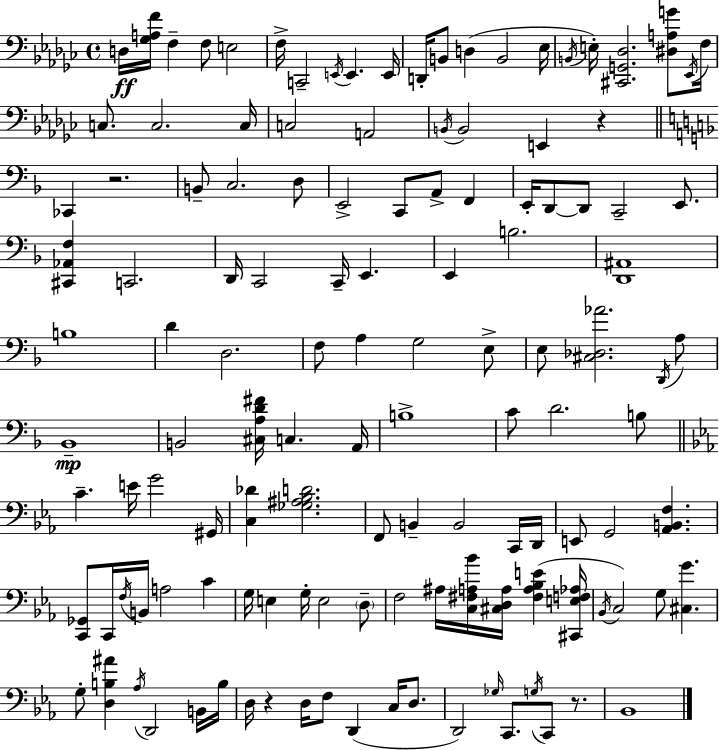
{
  \clef bass
  \time 4/4
  \defaultTimeSignature
  \key ees \minor
  d16\ff <ges a f'>16 f4-- f8 e2 | f16-> c,2-- \acciaccatura { e,16 } e,4. e,16 | d,16-. b,8 d4( b,2 ees16 | \acciaccatura { b,16 }) e16-. <cis, g, des>2. <dis a g'>8 \acciaccatura { ees,16 } f16 | \break c8. c2. c16 | c2 a,2 | \acciaccatura { b,16 } b,2 e,4 r4 | \bar "||" \break \key d \minor ces,4 r2. | b,8-- c2. d8 | e,2-> c,8 a,8-> f,4 | e,16-. d,8~ d,8 c,2-- e,8. | \break <cis, aes, f>4 c,2. | d,16 c,2 c,16-- e,4. | e,4 b2. | <d, ais,>1 | \break b1 | d'4 d2. | f8 a4 g2 e8-> | e8 <cis des aes'>2. \acciaccatura { d,16 } a8 | \break bes,1--\mp | b,2 <cis a d' fis'>16 c4. a,16 | b1-> | c'8 d'2. b8 | \break \bar "||" \break \key ees \major c'4.-- e'16 g'2 gis,16 | <c des'>4 <ges ais bes d'>2. | f,8 b,4-- b,2 c,16 d,16 | e,8 g,2 <aes, b, f>4. | \break <c, ges,>8 c,16 \acciaccatura { f16 } b,16 a2 c'4 | g16 e4 g16-. e2 \parenthesize d8-- | f2 ais16 <c fis a bes'>16 <cis d a>16 <fis a bes e'>4( <cis, e f aes>16 | \acciaccatura { bes,16 } c2) g8 <cis g'>4. | \break g8-. <d b ais'>4 \acciaccatura { aes16 } d,2 b,16 b16 | d16 r4 d16 f8 d,4( c16 d8. | d,2) \grace { ges16 } c,8. \acciaccatura { g16 } c,8 r8. | bes,1 | \break \bar "|."
}